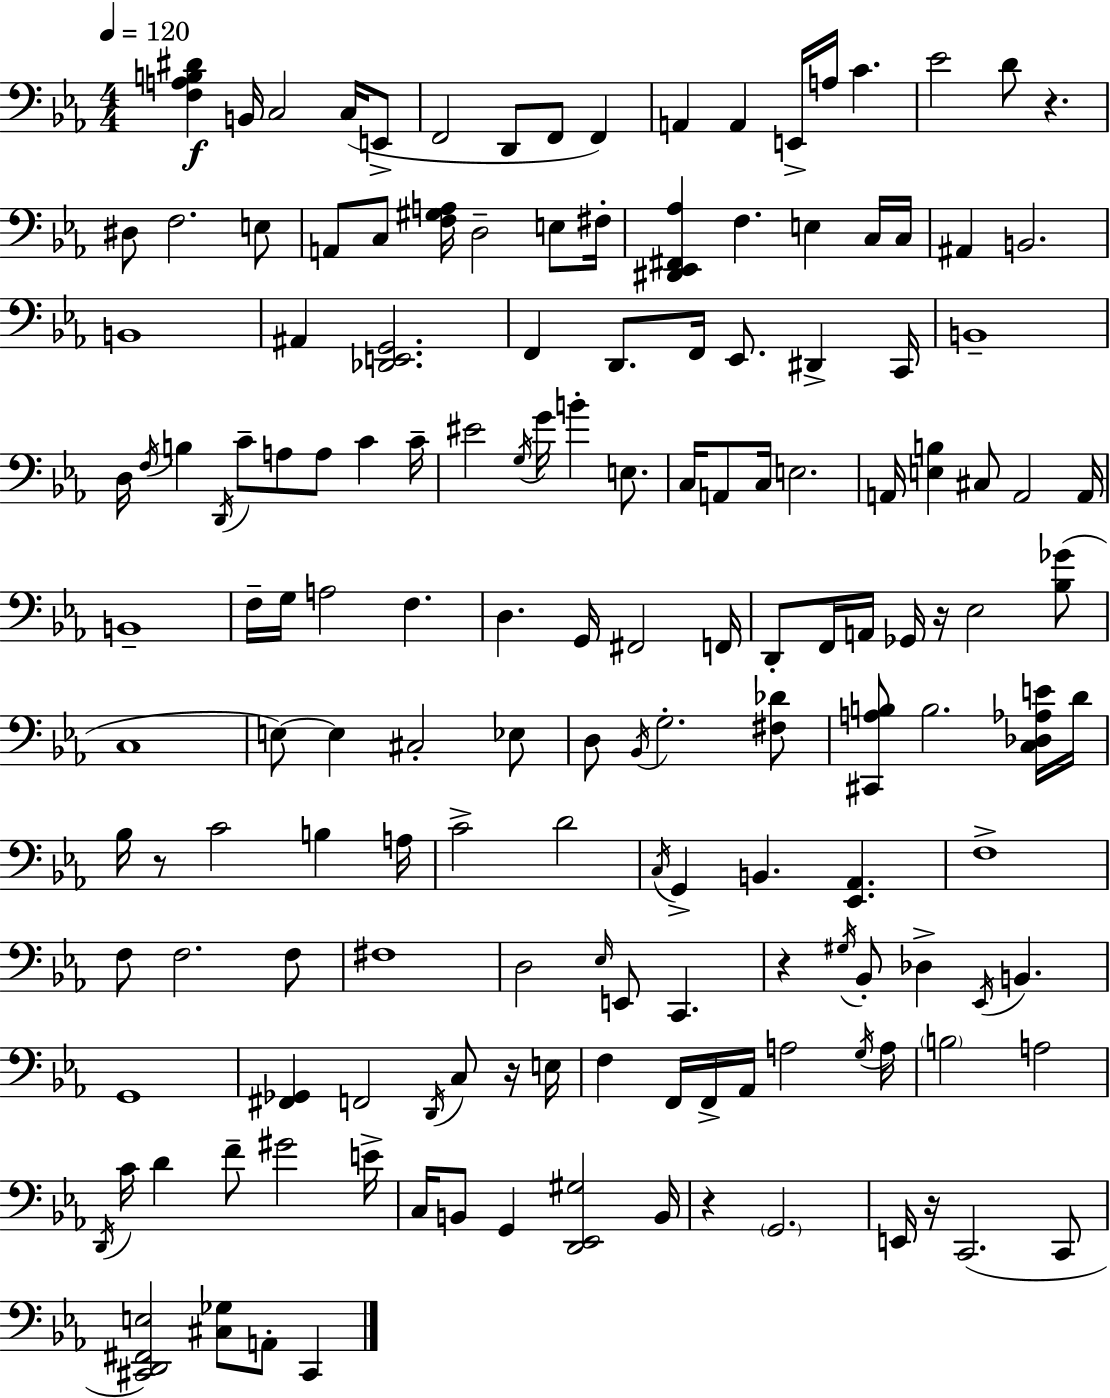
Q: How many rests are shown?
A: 7